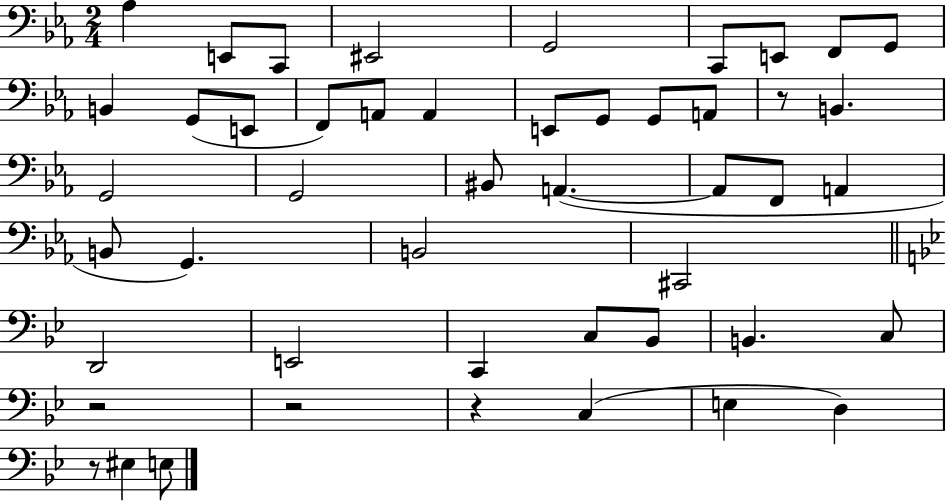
{
  \clef bass
  \numericTimeSignature
  \time 2/4
  \key ees \major
  aes4 e,8 c,8 | eis,2 | g,2 | c,8 e,8 f,8 g,8 | \break b,4 g,8( e,8 | f,8) a,8 a,4 | e,8 g,8 g,8 a,8 | r8 b,4. | \break g,2 | g,2 | bis,8 a,4.~( | a,8 f,8 a,4 | \break b,8 g,4.) | b,2 | cis,2 | \bar "||" \break \key g \minor d,2 | e,2 | c,4 c8 bes,8 | b,4. c8 | \break r2 | r2 | r4 c4( | e4 d4) | \break r8 eis4 e8 | \bar "|."
}